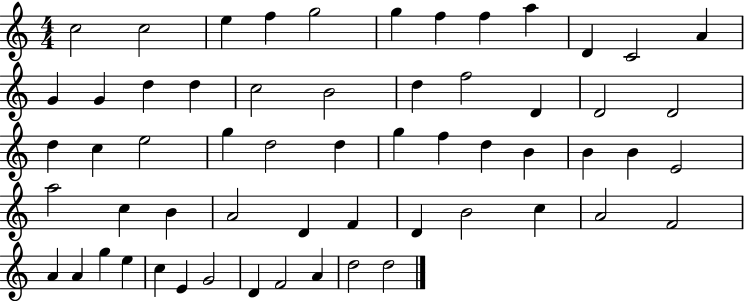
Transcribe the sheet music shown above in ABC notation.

X:1
T:
M:4/4
L:1/8
K:C
c4 c4 | e2 f2 g4 | g2 f2 f2 a2 | D2 C4 A2 |
G2 G2 d2 d2 | c4 B4 | d2 f4 D2 | D4 D4 |
d2 c2 e4 | g2 d4 d2 | g2 f2 d2 B2 | B2 B2 E4 |
a4 c2 B2 | A4 D2 F2 | D2 B4 c2 | A4 F4 |
A2 A2 g2 e2 | c2 E2 G4 | D2 F4 A2 | d4 d4 |]